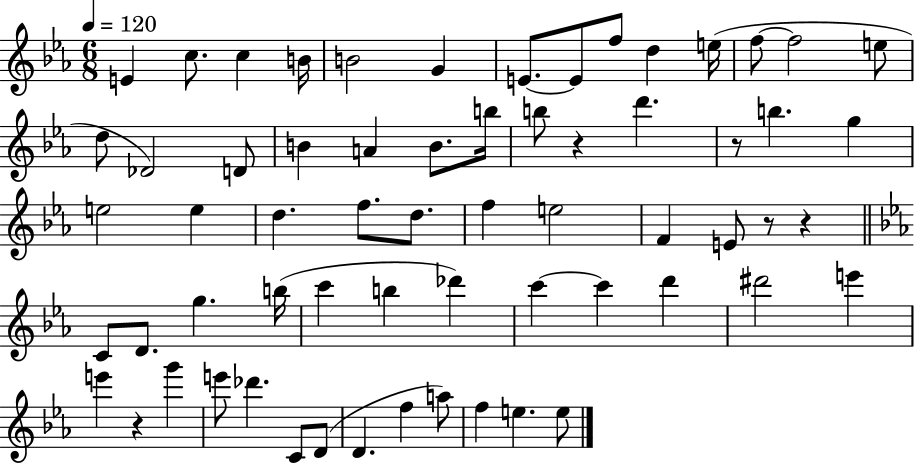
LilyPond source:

{
  \clef treble
  \numericTimeSignature
  \time 6/8
  \key ees \major
  \tempo 4 = 120
  e'4 c''8. c''4 b'16 | b'2 g'4 | e'8.~ e'8 f''8 d''4 e''16( | f''8~ f''2 e''8 | \break d''8 des'2) d'8 | b'4 a'4 b'8. b''16 | b''8 r4 d'''4. | r8 b''4. g''4 | \break e''2 e''4 | d''4. f''8. d''8. | f''4 e''2 | f'4 e'8 r8 r4 | \break \bar "||" \break \key c \minor c'8 d'8. g''4. b''16( | c'''4 b''4 des'''4) | c'''4~ c'''4 d'''4 | dis'''2 e'''4 | \break e'''4 r4 g'''4 | e'''8 des'''4. c'8 d'8( | d'4. f''4 a''8) | f''4 e''4. e''8 | \break \bar "|."
}